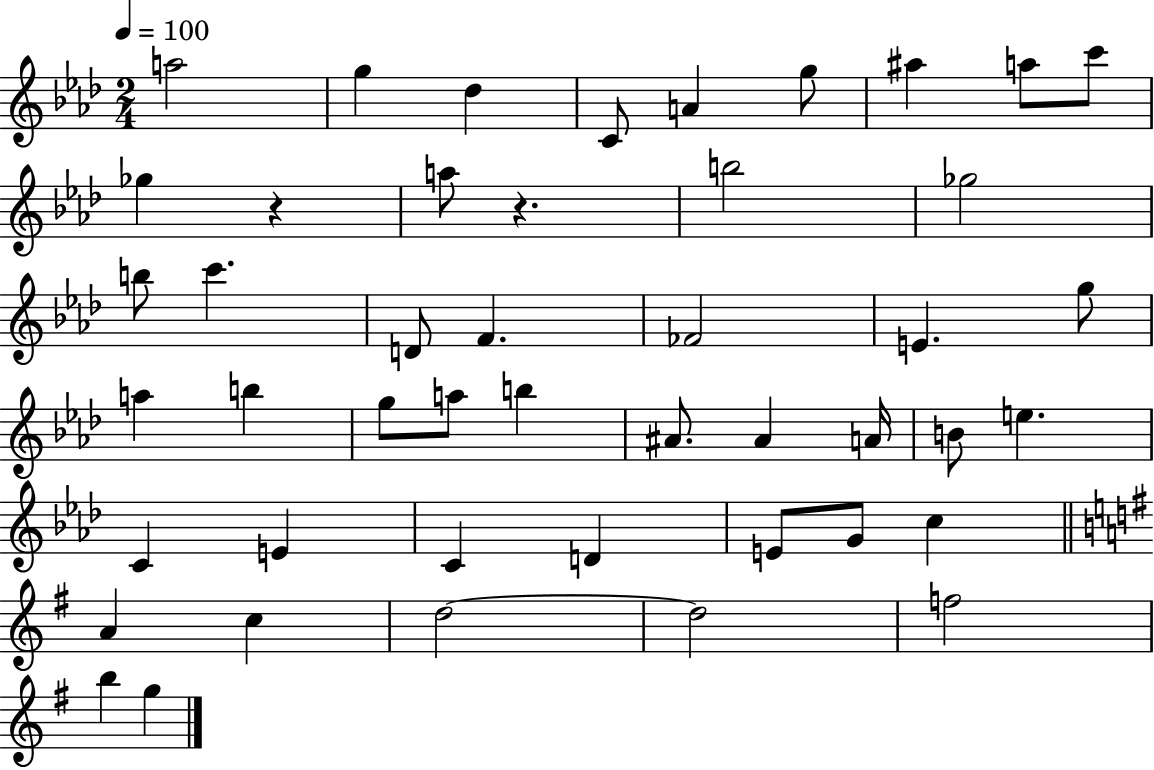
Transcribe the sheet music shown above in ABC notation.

X:1
T:
M:2/4
L:1/8
Q:1/4=100
K:Ab
=a4 | g2 d2 | C =A2 g | ^a2 =a c' |
_g2 z2 | =a z3 | =b4 | _g4 |
=b c'3 | =D F3 | _F4 | =E3 g |
=a2 =b2 | g =a =b2 | ^A3/2 ^A2 =A/2 | =B =e3 |
C2 =E2 | C2 =D2 | =E G c2 ||
K:G
A2 c2 | d4- | d4 | =f4 |
b2 g2 |]